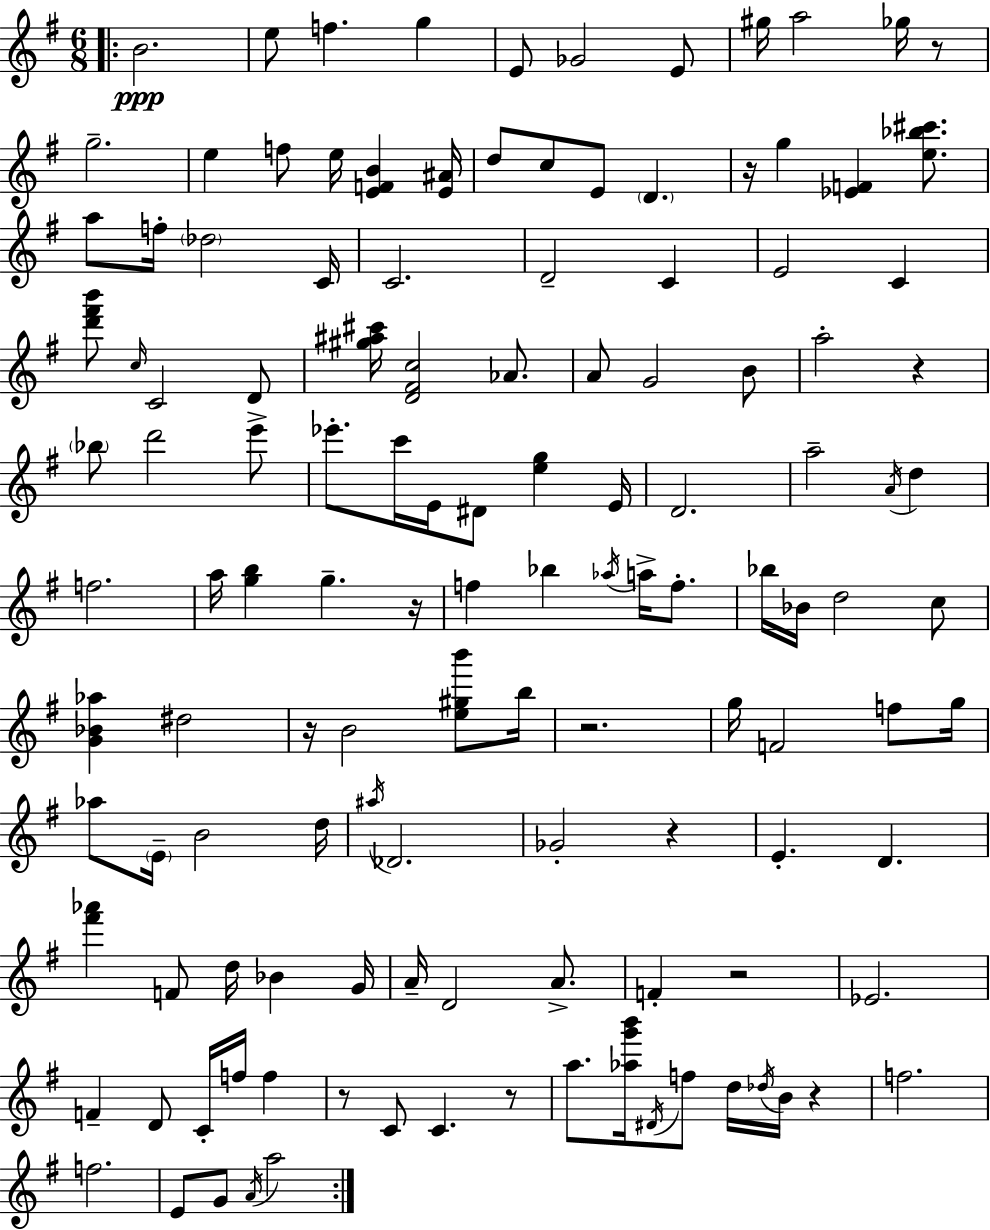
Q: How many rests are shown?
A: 11